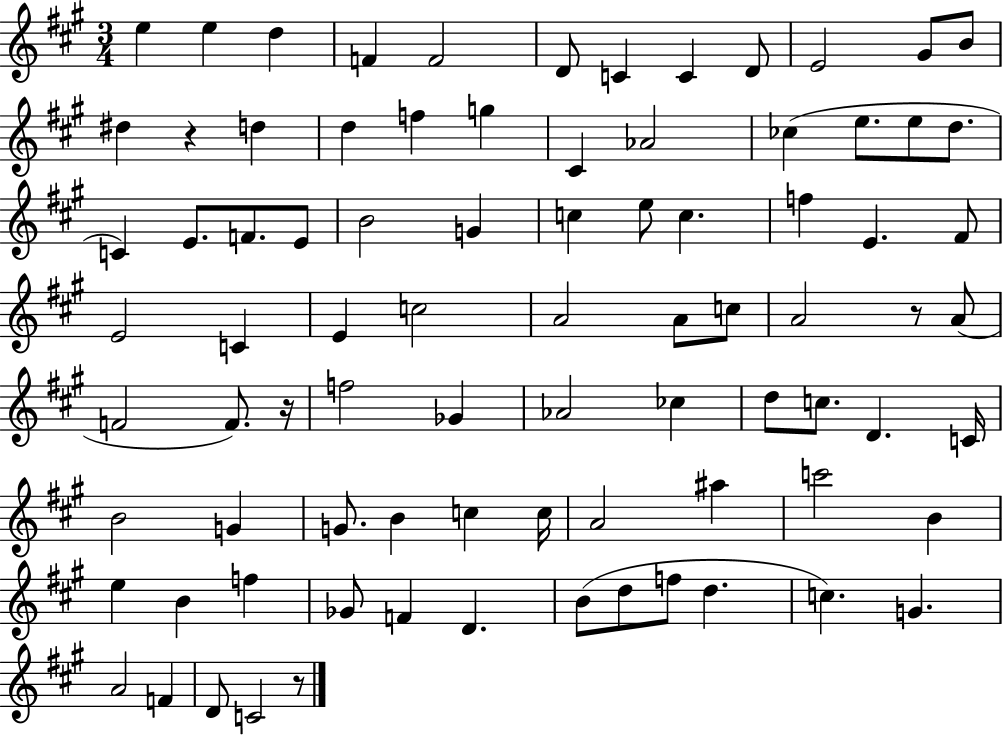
E5/q E5/q D5/q F4/q F4/h D4/e C4/q C4/q D4/e E4/h G#4/e B4/e D#5/q R/q D5/q D5/q F5/q G5/q C#4/q Ab4/h Cb5/q E5/e. E5/e D5/e. C4/q E4/e. F4/e. E4/e B4/h G4/q C5/q E5/e C5/q. F5/q E4/q. F#4/e E4/h C4/q E4/q C5/h A4/h A4/e C5/e A4/h R/e A4/e F4/h F4/e. R/s F5/h Gb4/q Ab4/h Cb5/q D5/e C5/e. D4/q. C4/s B4/h G4/q G4/e. B4/q C5/q C5/s A4/h A#5/q C6/h B4/q E5/q B4/q F5/q Gb4/e F4/q D4/q. B4/e D5/e F5/e D5/q. C5/q. G4/q. A4/h F4/q D4/e C4/h R/e